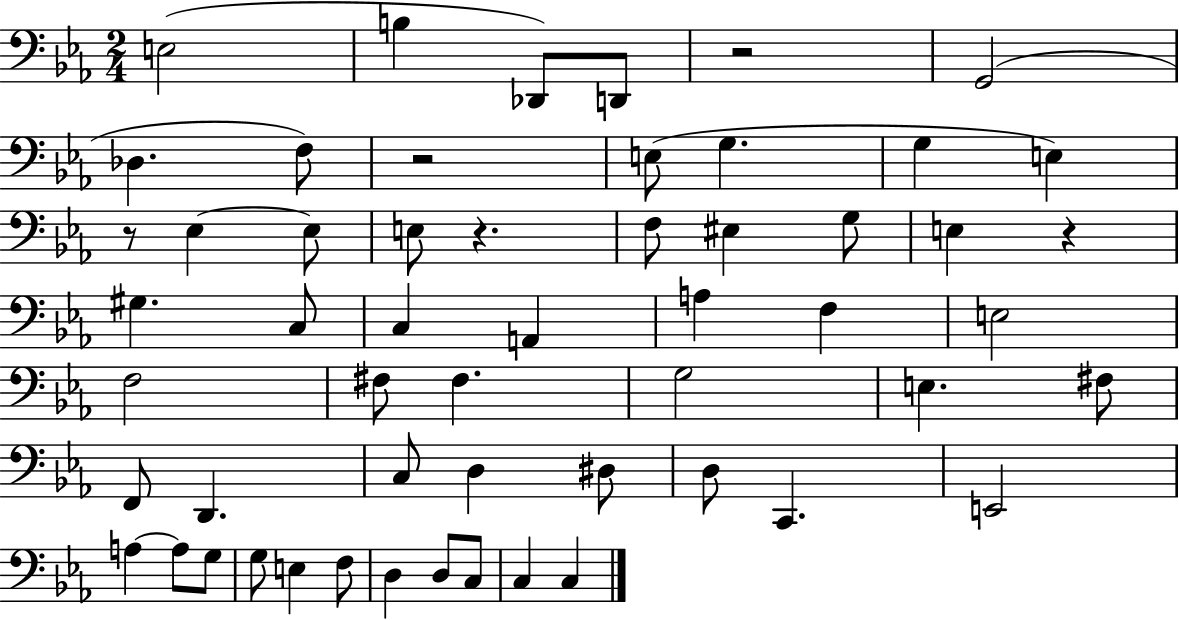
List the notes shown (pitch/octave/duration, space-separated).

E3/h B3/q Db2/e D2/e R/h G2/h Db3/q. F3/e R/h E3/e G3/q. G3/q E3/q R/e Eb3/q Eb3/e E3/e R/q. F3/e E#3/q G3/e E3/q R/q G#3/q. C3/e C3/q A2/q A3/q F3/q E3/h F3/h F#3/e F#3/q. G3/h E3/q. F#3/e F2/e D2/q. C3/e D3/q D#3/e D3/e C2/q. E2/h A3/q A3/e G3/e G3/e E3/q F3/e D3/q D3/e C3/e C3/q C3/q